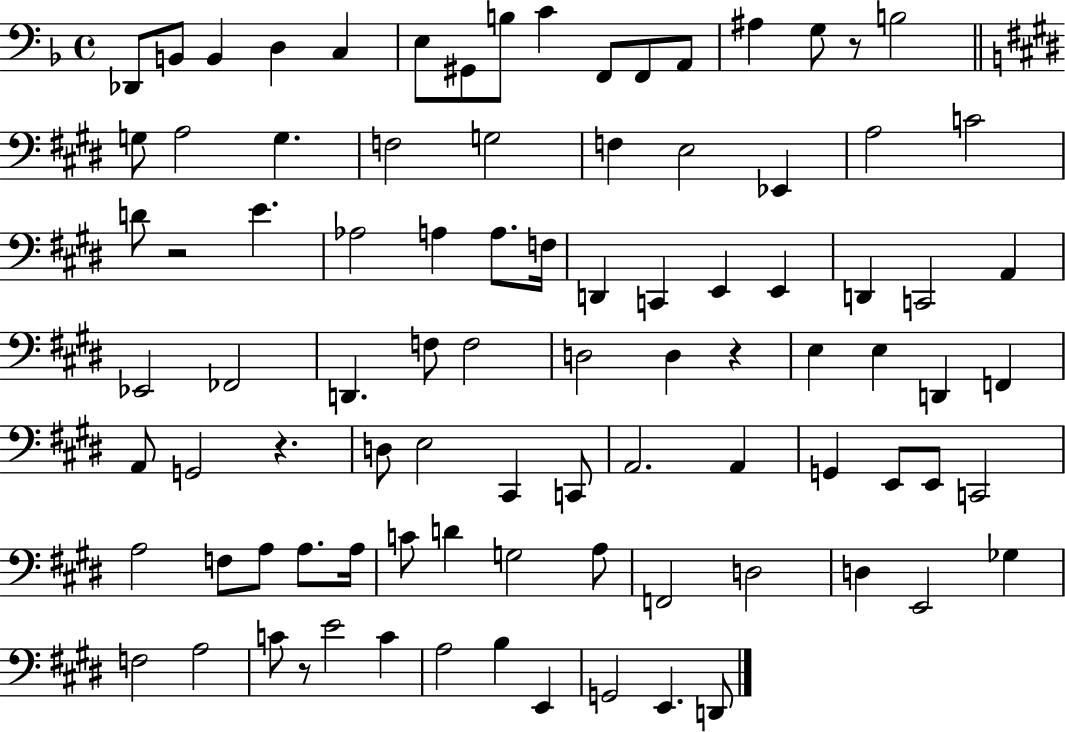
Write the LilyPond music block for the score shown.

{
  \clef bass
  \time 4/4
  \defaultTimeSignature
  \key f \major
  des,8 b,8 b,4 d4 c4 | e8 gis,8 b8 c'4 f,8 f,8 a,8 | ais4 g8 r8 b2 | \bar "||" \break \key e \major g8 a2 g4. | f2 g2 | f4 e2 ees,4 | a2 c'2 | \break d'8 r2 e'4. | aes2 a4 a8. f16 | d,4 c,4 e,4 e,4 | d,4 c,2 a,4 | \break ees,2 fes,2 | d,4. f8 f2 | d2 d4 r4 | e4 e4 d,4 f,4 | \break a,8 g,2 r4. | d8 e2 cis,4 c,8 | a,2. a,4 | g,4 e,8 e,8 c,2 | \break a2 f8 a8 a8. a16 | c'8 d'4 g2 a8 | f,2 d2 | d4 e,2 ges4 | \break f2 a2 | c'8 r8 e'2 c'4 | a2 b4 e,4 | g,2 e,4. d,8 | \break \bar "|."
}